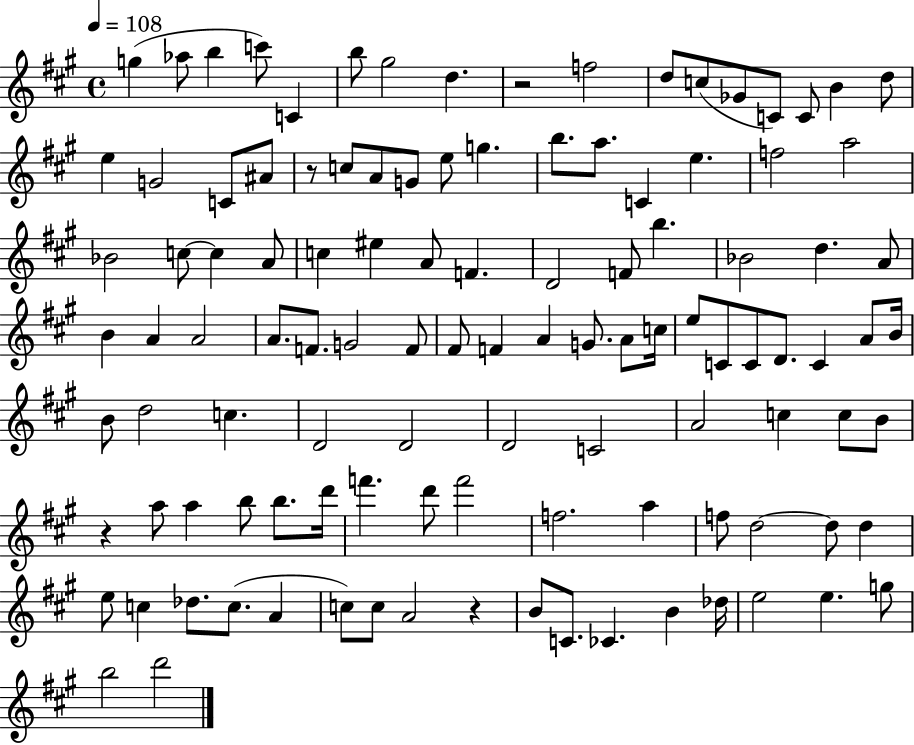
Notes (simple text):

G5/q Ab5/e B5/q C6/e C4/q B5/e G#5/h D5/q. R/h F5/h D5/e C5/e Gb4/e C4/e C4/e B4/q D5/e E5/q G4/h C4/e A#4/e R/e C5/e A4/e G4/e E5/e G5/q. B5/e. A5/e. C4/q E5/q. F5/h A5/h Bb4/h C5/e C5/q A4/e C5/q E#5/q A4/e F4/q. D4/h F4/e B5/q. Bb4/h D5/q. A4/e B4/q A4/q A4/h A4/e. F4/e. G4/h F4/e F#4/e F4/q A4/q G4/e. A4/e C5/s E5/e C4/e C4/e D4/e. C4/q A4/e B4/s B4/e D5/h C5/q. D4/h D4/h D4/h C4/h A4/h C5/q C5/e B4/e R/q A5/e A5/q B5/e B5/e. D6/s F6/q. D6/e F6/h F5/h. A5/q F5/e D5/h D5/e D5/q E5/e C5/q Db5/e. C5/e. A4/q C5/e C5/e A4/h R/q B4/e C4/e. Cb4/q. B4/q Db5/s E5/h E5/q. G5/e B5/h D6/h